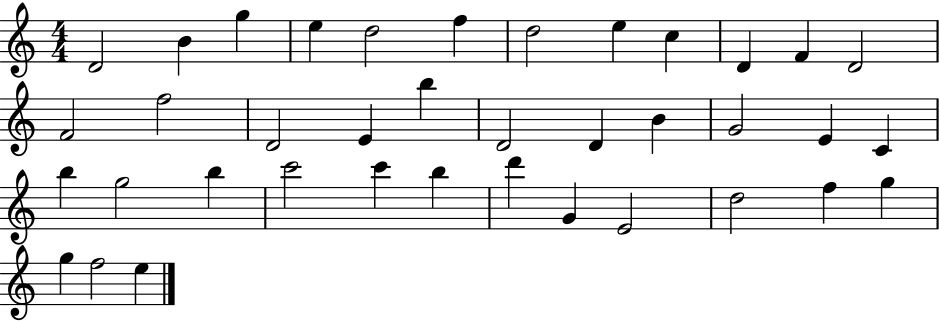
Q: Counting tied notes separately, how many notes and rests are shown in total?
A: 38